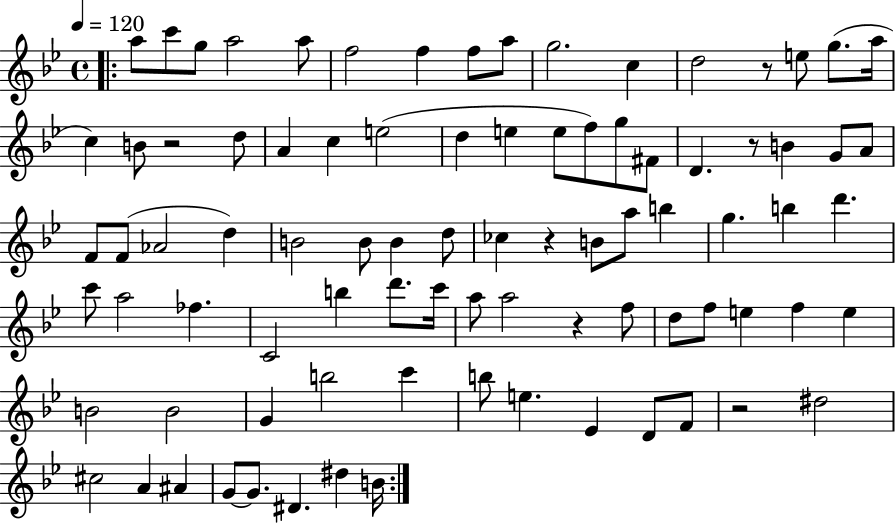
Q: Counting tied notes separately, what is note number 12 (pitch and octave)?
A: D5